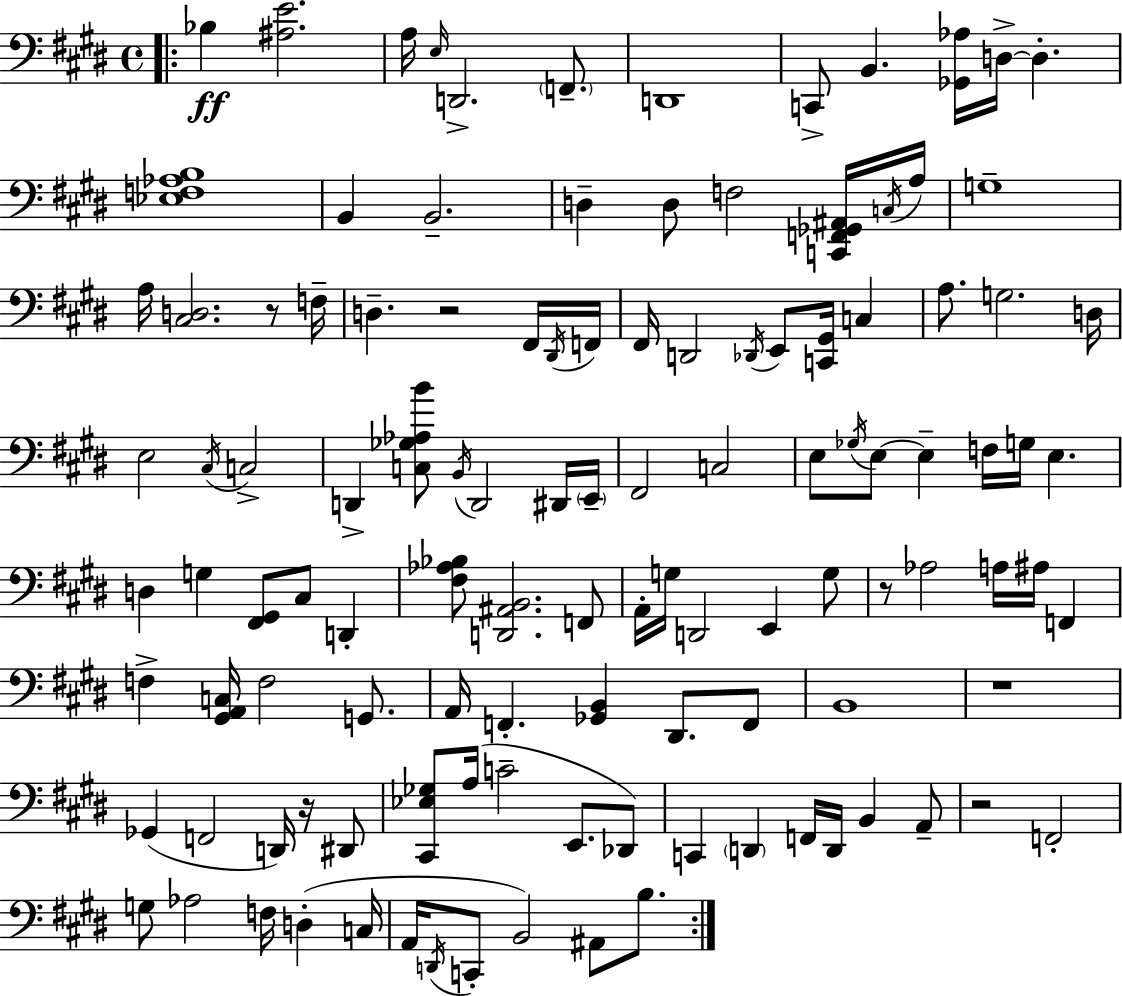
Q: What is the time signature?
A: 4/4